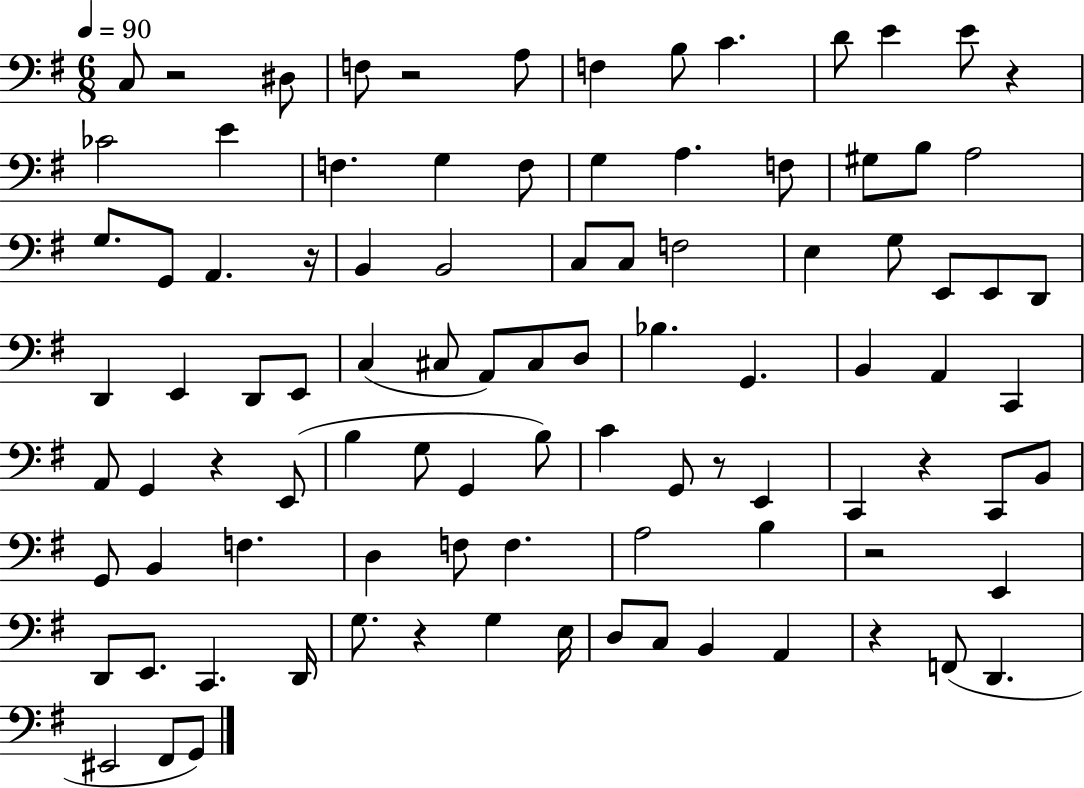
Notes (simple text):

C3/e R/h D#3/e F3/e R/h A3/e F3/q B3/e C4/q. D4/e E4/q E4/e R/q Cb4/h E4/q F3/q. G3/q F3/e G3/q A3/q. F3/e G#3/e B3/e A3/h G3/e. G2/e A2/q. R/s B2/q B2/h C3/e C3/e F3/h E3/q G3/e E2/e E2/e D2/e D2/q E2/q D2/e E2/e C3/q C#3/e A2/e C#3/e D3/e Bb3/q. G2/q. B2/q A2/q C2/q A2/e G2/q R/q E2/e B3/q G3/e G2/q B3/e C4/q G2/e R/e E2/q C2/q R/q C2/e B2/e G2/e B2/q F3/q. D3/q F3/e F3/q. A3/h B3/q R/h E2/q D2/e E2/e. C2/q. D2/s G3/e. R/q G3/q E3/s D3/e C3/e B2/q A2/q R/q F2/e D2/q. E#2/h F#2/e G2/e